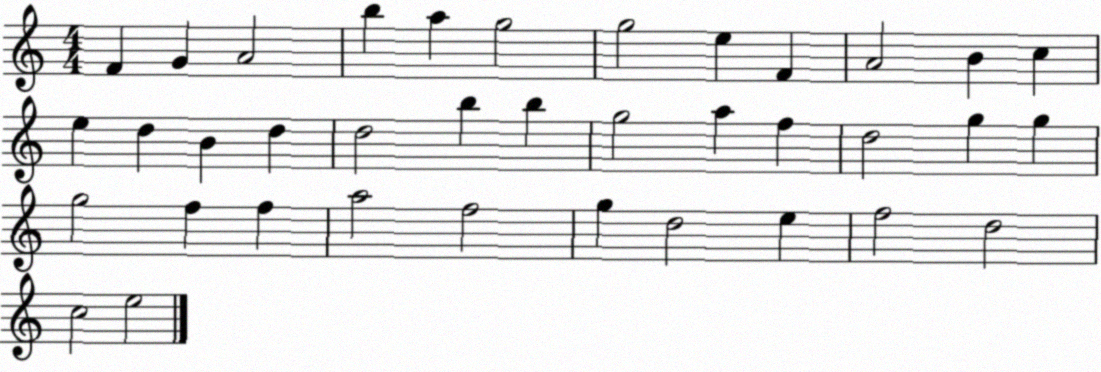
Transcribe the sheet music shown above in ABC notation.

X:1
T:
M:4/4
L:1/8
K:C
F2 G2 A4 | b2 a2 g4 | g4 e2 F2 | A4 B2 c2 |
e2 d2 B2 d2 | d4 b2 b2 | g4 a2 f2 | d4 g2 g2 |
g4 f2 f2 | a4 f4 | g2 d4 e2 | f4 d4 |
c4 e4 |]